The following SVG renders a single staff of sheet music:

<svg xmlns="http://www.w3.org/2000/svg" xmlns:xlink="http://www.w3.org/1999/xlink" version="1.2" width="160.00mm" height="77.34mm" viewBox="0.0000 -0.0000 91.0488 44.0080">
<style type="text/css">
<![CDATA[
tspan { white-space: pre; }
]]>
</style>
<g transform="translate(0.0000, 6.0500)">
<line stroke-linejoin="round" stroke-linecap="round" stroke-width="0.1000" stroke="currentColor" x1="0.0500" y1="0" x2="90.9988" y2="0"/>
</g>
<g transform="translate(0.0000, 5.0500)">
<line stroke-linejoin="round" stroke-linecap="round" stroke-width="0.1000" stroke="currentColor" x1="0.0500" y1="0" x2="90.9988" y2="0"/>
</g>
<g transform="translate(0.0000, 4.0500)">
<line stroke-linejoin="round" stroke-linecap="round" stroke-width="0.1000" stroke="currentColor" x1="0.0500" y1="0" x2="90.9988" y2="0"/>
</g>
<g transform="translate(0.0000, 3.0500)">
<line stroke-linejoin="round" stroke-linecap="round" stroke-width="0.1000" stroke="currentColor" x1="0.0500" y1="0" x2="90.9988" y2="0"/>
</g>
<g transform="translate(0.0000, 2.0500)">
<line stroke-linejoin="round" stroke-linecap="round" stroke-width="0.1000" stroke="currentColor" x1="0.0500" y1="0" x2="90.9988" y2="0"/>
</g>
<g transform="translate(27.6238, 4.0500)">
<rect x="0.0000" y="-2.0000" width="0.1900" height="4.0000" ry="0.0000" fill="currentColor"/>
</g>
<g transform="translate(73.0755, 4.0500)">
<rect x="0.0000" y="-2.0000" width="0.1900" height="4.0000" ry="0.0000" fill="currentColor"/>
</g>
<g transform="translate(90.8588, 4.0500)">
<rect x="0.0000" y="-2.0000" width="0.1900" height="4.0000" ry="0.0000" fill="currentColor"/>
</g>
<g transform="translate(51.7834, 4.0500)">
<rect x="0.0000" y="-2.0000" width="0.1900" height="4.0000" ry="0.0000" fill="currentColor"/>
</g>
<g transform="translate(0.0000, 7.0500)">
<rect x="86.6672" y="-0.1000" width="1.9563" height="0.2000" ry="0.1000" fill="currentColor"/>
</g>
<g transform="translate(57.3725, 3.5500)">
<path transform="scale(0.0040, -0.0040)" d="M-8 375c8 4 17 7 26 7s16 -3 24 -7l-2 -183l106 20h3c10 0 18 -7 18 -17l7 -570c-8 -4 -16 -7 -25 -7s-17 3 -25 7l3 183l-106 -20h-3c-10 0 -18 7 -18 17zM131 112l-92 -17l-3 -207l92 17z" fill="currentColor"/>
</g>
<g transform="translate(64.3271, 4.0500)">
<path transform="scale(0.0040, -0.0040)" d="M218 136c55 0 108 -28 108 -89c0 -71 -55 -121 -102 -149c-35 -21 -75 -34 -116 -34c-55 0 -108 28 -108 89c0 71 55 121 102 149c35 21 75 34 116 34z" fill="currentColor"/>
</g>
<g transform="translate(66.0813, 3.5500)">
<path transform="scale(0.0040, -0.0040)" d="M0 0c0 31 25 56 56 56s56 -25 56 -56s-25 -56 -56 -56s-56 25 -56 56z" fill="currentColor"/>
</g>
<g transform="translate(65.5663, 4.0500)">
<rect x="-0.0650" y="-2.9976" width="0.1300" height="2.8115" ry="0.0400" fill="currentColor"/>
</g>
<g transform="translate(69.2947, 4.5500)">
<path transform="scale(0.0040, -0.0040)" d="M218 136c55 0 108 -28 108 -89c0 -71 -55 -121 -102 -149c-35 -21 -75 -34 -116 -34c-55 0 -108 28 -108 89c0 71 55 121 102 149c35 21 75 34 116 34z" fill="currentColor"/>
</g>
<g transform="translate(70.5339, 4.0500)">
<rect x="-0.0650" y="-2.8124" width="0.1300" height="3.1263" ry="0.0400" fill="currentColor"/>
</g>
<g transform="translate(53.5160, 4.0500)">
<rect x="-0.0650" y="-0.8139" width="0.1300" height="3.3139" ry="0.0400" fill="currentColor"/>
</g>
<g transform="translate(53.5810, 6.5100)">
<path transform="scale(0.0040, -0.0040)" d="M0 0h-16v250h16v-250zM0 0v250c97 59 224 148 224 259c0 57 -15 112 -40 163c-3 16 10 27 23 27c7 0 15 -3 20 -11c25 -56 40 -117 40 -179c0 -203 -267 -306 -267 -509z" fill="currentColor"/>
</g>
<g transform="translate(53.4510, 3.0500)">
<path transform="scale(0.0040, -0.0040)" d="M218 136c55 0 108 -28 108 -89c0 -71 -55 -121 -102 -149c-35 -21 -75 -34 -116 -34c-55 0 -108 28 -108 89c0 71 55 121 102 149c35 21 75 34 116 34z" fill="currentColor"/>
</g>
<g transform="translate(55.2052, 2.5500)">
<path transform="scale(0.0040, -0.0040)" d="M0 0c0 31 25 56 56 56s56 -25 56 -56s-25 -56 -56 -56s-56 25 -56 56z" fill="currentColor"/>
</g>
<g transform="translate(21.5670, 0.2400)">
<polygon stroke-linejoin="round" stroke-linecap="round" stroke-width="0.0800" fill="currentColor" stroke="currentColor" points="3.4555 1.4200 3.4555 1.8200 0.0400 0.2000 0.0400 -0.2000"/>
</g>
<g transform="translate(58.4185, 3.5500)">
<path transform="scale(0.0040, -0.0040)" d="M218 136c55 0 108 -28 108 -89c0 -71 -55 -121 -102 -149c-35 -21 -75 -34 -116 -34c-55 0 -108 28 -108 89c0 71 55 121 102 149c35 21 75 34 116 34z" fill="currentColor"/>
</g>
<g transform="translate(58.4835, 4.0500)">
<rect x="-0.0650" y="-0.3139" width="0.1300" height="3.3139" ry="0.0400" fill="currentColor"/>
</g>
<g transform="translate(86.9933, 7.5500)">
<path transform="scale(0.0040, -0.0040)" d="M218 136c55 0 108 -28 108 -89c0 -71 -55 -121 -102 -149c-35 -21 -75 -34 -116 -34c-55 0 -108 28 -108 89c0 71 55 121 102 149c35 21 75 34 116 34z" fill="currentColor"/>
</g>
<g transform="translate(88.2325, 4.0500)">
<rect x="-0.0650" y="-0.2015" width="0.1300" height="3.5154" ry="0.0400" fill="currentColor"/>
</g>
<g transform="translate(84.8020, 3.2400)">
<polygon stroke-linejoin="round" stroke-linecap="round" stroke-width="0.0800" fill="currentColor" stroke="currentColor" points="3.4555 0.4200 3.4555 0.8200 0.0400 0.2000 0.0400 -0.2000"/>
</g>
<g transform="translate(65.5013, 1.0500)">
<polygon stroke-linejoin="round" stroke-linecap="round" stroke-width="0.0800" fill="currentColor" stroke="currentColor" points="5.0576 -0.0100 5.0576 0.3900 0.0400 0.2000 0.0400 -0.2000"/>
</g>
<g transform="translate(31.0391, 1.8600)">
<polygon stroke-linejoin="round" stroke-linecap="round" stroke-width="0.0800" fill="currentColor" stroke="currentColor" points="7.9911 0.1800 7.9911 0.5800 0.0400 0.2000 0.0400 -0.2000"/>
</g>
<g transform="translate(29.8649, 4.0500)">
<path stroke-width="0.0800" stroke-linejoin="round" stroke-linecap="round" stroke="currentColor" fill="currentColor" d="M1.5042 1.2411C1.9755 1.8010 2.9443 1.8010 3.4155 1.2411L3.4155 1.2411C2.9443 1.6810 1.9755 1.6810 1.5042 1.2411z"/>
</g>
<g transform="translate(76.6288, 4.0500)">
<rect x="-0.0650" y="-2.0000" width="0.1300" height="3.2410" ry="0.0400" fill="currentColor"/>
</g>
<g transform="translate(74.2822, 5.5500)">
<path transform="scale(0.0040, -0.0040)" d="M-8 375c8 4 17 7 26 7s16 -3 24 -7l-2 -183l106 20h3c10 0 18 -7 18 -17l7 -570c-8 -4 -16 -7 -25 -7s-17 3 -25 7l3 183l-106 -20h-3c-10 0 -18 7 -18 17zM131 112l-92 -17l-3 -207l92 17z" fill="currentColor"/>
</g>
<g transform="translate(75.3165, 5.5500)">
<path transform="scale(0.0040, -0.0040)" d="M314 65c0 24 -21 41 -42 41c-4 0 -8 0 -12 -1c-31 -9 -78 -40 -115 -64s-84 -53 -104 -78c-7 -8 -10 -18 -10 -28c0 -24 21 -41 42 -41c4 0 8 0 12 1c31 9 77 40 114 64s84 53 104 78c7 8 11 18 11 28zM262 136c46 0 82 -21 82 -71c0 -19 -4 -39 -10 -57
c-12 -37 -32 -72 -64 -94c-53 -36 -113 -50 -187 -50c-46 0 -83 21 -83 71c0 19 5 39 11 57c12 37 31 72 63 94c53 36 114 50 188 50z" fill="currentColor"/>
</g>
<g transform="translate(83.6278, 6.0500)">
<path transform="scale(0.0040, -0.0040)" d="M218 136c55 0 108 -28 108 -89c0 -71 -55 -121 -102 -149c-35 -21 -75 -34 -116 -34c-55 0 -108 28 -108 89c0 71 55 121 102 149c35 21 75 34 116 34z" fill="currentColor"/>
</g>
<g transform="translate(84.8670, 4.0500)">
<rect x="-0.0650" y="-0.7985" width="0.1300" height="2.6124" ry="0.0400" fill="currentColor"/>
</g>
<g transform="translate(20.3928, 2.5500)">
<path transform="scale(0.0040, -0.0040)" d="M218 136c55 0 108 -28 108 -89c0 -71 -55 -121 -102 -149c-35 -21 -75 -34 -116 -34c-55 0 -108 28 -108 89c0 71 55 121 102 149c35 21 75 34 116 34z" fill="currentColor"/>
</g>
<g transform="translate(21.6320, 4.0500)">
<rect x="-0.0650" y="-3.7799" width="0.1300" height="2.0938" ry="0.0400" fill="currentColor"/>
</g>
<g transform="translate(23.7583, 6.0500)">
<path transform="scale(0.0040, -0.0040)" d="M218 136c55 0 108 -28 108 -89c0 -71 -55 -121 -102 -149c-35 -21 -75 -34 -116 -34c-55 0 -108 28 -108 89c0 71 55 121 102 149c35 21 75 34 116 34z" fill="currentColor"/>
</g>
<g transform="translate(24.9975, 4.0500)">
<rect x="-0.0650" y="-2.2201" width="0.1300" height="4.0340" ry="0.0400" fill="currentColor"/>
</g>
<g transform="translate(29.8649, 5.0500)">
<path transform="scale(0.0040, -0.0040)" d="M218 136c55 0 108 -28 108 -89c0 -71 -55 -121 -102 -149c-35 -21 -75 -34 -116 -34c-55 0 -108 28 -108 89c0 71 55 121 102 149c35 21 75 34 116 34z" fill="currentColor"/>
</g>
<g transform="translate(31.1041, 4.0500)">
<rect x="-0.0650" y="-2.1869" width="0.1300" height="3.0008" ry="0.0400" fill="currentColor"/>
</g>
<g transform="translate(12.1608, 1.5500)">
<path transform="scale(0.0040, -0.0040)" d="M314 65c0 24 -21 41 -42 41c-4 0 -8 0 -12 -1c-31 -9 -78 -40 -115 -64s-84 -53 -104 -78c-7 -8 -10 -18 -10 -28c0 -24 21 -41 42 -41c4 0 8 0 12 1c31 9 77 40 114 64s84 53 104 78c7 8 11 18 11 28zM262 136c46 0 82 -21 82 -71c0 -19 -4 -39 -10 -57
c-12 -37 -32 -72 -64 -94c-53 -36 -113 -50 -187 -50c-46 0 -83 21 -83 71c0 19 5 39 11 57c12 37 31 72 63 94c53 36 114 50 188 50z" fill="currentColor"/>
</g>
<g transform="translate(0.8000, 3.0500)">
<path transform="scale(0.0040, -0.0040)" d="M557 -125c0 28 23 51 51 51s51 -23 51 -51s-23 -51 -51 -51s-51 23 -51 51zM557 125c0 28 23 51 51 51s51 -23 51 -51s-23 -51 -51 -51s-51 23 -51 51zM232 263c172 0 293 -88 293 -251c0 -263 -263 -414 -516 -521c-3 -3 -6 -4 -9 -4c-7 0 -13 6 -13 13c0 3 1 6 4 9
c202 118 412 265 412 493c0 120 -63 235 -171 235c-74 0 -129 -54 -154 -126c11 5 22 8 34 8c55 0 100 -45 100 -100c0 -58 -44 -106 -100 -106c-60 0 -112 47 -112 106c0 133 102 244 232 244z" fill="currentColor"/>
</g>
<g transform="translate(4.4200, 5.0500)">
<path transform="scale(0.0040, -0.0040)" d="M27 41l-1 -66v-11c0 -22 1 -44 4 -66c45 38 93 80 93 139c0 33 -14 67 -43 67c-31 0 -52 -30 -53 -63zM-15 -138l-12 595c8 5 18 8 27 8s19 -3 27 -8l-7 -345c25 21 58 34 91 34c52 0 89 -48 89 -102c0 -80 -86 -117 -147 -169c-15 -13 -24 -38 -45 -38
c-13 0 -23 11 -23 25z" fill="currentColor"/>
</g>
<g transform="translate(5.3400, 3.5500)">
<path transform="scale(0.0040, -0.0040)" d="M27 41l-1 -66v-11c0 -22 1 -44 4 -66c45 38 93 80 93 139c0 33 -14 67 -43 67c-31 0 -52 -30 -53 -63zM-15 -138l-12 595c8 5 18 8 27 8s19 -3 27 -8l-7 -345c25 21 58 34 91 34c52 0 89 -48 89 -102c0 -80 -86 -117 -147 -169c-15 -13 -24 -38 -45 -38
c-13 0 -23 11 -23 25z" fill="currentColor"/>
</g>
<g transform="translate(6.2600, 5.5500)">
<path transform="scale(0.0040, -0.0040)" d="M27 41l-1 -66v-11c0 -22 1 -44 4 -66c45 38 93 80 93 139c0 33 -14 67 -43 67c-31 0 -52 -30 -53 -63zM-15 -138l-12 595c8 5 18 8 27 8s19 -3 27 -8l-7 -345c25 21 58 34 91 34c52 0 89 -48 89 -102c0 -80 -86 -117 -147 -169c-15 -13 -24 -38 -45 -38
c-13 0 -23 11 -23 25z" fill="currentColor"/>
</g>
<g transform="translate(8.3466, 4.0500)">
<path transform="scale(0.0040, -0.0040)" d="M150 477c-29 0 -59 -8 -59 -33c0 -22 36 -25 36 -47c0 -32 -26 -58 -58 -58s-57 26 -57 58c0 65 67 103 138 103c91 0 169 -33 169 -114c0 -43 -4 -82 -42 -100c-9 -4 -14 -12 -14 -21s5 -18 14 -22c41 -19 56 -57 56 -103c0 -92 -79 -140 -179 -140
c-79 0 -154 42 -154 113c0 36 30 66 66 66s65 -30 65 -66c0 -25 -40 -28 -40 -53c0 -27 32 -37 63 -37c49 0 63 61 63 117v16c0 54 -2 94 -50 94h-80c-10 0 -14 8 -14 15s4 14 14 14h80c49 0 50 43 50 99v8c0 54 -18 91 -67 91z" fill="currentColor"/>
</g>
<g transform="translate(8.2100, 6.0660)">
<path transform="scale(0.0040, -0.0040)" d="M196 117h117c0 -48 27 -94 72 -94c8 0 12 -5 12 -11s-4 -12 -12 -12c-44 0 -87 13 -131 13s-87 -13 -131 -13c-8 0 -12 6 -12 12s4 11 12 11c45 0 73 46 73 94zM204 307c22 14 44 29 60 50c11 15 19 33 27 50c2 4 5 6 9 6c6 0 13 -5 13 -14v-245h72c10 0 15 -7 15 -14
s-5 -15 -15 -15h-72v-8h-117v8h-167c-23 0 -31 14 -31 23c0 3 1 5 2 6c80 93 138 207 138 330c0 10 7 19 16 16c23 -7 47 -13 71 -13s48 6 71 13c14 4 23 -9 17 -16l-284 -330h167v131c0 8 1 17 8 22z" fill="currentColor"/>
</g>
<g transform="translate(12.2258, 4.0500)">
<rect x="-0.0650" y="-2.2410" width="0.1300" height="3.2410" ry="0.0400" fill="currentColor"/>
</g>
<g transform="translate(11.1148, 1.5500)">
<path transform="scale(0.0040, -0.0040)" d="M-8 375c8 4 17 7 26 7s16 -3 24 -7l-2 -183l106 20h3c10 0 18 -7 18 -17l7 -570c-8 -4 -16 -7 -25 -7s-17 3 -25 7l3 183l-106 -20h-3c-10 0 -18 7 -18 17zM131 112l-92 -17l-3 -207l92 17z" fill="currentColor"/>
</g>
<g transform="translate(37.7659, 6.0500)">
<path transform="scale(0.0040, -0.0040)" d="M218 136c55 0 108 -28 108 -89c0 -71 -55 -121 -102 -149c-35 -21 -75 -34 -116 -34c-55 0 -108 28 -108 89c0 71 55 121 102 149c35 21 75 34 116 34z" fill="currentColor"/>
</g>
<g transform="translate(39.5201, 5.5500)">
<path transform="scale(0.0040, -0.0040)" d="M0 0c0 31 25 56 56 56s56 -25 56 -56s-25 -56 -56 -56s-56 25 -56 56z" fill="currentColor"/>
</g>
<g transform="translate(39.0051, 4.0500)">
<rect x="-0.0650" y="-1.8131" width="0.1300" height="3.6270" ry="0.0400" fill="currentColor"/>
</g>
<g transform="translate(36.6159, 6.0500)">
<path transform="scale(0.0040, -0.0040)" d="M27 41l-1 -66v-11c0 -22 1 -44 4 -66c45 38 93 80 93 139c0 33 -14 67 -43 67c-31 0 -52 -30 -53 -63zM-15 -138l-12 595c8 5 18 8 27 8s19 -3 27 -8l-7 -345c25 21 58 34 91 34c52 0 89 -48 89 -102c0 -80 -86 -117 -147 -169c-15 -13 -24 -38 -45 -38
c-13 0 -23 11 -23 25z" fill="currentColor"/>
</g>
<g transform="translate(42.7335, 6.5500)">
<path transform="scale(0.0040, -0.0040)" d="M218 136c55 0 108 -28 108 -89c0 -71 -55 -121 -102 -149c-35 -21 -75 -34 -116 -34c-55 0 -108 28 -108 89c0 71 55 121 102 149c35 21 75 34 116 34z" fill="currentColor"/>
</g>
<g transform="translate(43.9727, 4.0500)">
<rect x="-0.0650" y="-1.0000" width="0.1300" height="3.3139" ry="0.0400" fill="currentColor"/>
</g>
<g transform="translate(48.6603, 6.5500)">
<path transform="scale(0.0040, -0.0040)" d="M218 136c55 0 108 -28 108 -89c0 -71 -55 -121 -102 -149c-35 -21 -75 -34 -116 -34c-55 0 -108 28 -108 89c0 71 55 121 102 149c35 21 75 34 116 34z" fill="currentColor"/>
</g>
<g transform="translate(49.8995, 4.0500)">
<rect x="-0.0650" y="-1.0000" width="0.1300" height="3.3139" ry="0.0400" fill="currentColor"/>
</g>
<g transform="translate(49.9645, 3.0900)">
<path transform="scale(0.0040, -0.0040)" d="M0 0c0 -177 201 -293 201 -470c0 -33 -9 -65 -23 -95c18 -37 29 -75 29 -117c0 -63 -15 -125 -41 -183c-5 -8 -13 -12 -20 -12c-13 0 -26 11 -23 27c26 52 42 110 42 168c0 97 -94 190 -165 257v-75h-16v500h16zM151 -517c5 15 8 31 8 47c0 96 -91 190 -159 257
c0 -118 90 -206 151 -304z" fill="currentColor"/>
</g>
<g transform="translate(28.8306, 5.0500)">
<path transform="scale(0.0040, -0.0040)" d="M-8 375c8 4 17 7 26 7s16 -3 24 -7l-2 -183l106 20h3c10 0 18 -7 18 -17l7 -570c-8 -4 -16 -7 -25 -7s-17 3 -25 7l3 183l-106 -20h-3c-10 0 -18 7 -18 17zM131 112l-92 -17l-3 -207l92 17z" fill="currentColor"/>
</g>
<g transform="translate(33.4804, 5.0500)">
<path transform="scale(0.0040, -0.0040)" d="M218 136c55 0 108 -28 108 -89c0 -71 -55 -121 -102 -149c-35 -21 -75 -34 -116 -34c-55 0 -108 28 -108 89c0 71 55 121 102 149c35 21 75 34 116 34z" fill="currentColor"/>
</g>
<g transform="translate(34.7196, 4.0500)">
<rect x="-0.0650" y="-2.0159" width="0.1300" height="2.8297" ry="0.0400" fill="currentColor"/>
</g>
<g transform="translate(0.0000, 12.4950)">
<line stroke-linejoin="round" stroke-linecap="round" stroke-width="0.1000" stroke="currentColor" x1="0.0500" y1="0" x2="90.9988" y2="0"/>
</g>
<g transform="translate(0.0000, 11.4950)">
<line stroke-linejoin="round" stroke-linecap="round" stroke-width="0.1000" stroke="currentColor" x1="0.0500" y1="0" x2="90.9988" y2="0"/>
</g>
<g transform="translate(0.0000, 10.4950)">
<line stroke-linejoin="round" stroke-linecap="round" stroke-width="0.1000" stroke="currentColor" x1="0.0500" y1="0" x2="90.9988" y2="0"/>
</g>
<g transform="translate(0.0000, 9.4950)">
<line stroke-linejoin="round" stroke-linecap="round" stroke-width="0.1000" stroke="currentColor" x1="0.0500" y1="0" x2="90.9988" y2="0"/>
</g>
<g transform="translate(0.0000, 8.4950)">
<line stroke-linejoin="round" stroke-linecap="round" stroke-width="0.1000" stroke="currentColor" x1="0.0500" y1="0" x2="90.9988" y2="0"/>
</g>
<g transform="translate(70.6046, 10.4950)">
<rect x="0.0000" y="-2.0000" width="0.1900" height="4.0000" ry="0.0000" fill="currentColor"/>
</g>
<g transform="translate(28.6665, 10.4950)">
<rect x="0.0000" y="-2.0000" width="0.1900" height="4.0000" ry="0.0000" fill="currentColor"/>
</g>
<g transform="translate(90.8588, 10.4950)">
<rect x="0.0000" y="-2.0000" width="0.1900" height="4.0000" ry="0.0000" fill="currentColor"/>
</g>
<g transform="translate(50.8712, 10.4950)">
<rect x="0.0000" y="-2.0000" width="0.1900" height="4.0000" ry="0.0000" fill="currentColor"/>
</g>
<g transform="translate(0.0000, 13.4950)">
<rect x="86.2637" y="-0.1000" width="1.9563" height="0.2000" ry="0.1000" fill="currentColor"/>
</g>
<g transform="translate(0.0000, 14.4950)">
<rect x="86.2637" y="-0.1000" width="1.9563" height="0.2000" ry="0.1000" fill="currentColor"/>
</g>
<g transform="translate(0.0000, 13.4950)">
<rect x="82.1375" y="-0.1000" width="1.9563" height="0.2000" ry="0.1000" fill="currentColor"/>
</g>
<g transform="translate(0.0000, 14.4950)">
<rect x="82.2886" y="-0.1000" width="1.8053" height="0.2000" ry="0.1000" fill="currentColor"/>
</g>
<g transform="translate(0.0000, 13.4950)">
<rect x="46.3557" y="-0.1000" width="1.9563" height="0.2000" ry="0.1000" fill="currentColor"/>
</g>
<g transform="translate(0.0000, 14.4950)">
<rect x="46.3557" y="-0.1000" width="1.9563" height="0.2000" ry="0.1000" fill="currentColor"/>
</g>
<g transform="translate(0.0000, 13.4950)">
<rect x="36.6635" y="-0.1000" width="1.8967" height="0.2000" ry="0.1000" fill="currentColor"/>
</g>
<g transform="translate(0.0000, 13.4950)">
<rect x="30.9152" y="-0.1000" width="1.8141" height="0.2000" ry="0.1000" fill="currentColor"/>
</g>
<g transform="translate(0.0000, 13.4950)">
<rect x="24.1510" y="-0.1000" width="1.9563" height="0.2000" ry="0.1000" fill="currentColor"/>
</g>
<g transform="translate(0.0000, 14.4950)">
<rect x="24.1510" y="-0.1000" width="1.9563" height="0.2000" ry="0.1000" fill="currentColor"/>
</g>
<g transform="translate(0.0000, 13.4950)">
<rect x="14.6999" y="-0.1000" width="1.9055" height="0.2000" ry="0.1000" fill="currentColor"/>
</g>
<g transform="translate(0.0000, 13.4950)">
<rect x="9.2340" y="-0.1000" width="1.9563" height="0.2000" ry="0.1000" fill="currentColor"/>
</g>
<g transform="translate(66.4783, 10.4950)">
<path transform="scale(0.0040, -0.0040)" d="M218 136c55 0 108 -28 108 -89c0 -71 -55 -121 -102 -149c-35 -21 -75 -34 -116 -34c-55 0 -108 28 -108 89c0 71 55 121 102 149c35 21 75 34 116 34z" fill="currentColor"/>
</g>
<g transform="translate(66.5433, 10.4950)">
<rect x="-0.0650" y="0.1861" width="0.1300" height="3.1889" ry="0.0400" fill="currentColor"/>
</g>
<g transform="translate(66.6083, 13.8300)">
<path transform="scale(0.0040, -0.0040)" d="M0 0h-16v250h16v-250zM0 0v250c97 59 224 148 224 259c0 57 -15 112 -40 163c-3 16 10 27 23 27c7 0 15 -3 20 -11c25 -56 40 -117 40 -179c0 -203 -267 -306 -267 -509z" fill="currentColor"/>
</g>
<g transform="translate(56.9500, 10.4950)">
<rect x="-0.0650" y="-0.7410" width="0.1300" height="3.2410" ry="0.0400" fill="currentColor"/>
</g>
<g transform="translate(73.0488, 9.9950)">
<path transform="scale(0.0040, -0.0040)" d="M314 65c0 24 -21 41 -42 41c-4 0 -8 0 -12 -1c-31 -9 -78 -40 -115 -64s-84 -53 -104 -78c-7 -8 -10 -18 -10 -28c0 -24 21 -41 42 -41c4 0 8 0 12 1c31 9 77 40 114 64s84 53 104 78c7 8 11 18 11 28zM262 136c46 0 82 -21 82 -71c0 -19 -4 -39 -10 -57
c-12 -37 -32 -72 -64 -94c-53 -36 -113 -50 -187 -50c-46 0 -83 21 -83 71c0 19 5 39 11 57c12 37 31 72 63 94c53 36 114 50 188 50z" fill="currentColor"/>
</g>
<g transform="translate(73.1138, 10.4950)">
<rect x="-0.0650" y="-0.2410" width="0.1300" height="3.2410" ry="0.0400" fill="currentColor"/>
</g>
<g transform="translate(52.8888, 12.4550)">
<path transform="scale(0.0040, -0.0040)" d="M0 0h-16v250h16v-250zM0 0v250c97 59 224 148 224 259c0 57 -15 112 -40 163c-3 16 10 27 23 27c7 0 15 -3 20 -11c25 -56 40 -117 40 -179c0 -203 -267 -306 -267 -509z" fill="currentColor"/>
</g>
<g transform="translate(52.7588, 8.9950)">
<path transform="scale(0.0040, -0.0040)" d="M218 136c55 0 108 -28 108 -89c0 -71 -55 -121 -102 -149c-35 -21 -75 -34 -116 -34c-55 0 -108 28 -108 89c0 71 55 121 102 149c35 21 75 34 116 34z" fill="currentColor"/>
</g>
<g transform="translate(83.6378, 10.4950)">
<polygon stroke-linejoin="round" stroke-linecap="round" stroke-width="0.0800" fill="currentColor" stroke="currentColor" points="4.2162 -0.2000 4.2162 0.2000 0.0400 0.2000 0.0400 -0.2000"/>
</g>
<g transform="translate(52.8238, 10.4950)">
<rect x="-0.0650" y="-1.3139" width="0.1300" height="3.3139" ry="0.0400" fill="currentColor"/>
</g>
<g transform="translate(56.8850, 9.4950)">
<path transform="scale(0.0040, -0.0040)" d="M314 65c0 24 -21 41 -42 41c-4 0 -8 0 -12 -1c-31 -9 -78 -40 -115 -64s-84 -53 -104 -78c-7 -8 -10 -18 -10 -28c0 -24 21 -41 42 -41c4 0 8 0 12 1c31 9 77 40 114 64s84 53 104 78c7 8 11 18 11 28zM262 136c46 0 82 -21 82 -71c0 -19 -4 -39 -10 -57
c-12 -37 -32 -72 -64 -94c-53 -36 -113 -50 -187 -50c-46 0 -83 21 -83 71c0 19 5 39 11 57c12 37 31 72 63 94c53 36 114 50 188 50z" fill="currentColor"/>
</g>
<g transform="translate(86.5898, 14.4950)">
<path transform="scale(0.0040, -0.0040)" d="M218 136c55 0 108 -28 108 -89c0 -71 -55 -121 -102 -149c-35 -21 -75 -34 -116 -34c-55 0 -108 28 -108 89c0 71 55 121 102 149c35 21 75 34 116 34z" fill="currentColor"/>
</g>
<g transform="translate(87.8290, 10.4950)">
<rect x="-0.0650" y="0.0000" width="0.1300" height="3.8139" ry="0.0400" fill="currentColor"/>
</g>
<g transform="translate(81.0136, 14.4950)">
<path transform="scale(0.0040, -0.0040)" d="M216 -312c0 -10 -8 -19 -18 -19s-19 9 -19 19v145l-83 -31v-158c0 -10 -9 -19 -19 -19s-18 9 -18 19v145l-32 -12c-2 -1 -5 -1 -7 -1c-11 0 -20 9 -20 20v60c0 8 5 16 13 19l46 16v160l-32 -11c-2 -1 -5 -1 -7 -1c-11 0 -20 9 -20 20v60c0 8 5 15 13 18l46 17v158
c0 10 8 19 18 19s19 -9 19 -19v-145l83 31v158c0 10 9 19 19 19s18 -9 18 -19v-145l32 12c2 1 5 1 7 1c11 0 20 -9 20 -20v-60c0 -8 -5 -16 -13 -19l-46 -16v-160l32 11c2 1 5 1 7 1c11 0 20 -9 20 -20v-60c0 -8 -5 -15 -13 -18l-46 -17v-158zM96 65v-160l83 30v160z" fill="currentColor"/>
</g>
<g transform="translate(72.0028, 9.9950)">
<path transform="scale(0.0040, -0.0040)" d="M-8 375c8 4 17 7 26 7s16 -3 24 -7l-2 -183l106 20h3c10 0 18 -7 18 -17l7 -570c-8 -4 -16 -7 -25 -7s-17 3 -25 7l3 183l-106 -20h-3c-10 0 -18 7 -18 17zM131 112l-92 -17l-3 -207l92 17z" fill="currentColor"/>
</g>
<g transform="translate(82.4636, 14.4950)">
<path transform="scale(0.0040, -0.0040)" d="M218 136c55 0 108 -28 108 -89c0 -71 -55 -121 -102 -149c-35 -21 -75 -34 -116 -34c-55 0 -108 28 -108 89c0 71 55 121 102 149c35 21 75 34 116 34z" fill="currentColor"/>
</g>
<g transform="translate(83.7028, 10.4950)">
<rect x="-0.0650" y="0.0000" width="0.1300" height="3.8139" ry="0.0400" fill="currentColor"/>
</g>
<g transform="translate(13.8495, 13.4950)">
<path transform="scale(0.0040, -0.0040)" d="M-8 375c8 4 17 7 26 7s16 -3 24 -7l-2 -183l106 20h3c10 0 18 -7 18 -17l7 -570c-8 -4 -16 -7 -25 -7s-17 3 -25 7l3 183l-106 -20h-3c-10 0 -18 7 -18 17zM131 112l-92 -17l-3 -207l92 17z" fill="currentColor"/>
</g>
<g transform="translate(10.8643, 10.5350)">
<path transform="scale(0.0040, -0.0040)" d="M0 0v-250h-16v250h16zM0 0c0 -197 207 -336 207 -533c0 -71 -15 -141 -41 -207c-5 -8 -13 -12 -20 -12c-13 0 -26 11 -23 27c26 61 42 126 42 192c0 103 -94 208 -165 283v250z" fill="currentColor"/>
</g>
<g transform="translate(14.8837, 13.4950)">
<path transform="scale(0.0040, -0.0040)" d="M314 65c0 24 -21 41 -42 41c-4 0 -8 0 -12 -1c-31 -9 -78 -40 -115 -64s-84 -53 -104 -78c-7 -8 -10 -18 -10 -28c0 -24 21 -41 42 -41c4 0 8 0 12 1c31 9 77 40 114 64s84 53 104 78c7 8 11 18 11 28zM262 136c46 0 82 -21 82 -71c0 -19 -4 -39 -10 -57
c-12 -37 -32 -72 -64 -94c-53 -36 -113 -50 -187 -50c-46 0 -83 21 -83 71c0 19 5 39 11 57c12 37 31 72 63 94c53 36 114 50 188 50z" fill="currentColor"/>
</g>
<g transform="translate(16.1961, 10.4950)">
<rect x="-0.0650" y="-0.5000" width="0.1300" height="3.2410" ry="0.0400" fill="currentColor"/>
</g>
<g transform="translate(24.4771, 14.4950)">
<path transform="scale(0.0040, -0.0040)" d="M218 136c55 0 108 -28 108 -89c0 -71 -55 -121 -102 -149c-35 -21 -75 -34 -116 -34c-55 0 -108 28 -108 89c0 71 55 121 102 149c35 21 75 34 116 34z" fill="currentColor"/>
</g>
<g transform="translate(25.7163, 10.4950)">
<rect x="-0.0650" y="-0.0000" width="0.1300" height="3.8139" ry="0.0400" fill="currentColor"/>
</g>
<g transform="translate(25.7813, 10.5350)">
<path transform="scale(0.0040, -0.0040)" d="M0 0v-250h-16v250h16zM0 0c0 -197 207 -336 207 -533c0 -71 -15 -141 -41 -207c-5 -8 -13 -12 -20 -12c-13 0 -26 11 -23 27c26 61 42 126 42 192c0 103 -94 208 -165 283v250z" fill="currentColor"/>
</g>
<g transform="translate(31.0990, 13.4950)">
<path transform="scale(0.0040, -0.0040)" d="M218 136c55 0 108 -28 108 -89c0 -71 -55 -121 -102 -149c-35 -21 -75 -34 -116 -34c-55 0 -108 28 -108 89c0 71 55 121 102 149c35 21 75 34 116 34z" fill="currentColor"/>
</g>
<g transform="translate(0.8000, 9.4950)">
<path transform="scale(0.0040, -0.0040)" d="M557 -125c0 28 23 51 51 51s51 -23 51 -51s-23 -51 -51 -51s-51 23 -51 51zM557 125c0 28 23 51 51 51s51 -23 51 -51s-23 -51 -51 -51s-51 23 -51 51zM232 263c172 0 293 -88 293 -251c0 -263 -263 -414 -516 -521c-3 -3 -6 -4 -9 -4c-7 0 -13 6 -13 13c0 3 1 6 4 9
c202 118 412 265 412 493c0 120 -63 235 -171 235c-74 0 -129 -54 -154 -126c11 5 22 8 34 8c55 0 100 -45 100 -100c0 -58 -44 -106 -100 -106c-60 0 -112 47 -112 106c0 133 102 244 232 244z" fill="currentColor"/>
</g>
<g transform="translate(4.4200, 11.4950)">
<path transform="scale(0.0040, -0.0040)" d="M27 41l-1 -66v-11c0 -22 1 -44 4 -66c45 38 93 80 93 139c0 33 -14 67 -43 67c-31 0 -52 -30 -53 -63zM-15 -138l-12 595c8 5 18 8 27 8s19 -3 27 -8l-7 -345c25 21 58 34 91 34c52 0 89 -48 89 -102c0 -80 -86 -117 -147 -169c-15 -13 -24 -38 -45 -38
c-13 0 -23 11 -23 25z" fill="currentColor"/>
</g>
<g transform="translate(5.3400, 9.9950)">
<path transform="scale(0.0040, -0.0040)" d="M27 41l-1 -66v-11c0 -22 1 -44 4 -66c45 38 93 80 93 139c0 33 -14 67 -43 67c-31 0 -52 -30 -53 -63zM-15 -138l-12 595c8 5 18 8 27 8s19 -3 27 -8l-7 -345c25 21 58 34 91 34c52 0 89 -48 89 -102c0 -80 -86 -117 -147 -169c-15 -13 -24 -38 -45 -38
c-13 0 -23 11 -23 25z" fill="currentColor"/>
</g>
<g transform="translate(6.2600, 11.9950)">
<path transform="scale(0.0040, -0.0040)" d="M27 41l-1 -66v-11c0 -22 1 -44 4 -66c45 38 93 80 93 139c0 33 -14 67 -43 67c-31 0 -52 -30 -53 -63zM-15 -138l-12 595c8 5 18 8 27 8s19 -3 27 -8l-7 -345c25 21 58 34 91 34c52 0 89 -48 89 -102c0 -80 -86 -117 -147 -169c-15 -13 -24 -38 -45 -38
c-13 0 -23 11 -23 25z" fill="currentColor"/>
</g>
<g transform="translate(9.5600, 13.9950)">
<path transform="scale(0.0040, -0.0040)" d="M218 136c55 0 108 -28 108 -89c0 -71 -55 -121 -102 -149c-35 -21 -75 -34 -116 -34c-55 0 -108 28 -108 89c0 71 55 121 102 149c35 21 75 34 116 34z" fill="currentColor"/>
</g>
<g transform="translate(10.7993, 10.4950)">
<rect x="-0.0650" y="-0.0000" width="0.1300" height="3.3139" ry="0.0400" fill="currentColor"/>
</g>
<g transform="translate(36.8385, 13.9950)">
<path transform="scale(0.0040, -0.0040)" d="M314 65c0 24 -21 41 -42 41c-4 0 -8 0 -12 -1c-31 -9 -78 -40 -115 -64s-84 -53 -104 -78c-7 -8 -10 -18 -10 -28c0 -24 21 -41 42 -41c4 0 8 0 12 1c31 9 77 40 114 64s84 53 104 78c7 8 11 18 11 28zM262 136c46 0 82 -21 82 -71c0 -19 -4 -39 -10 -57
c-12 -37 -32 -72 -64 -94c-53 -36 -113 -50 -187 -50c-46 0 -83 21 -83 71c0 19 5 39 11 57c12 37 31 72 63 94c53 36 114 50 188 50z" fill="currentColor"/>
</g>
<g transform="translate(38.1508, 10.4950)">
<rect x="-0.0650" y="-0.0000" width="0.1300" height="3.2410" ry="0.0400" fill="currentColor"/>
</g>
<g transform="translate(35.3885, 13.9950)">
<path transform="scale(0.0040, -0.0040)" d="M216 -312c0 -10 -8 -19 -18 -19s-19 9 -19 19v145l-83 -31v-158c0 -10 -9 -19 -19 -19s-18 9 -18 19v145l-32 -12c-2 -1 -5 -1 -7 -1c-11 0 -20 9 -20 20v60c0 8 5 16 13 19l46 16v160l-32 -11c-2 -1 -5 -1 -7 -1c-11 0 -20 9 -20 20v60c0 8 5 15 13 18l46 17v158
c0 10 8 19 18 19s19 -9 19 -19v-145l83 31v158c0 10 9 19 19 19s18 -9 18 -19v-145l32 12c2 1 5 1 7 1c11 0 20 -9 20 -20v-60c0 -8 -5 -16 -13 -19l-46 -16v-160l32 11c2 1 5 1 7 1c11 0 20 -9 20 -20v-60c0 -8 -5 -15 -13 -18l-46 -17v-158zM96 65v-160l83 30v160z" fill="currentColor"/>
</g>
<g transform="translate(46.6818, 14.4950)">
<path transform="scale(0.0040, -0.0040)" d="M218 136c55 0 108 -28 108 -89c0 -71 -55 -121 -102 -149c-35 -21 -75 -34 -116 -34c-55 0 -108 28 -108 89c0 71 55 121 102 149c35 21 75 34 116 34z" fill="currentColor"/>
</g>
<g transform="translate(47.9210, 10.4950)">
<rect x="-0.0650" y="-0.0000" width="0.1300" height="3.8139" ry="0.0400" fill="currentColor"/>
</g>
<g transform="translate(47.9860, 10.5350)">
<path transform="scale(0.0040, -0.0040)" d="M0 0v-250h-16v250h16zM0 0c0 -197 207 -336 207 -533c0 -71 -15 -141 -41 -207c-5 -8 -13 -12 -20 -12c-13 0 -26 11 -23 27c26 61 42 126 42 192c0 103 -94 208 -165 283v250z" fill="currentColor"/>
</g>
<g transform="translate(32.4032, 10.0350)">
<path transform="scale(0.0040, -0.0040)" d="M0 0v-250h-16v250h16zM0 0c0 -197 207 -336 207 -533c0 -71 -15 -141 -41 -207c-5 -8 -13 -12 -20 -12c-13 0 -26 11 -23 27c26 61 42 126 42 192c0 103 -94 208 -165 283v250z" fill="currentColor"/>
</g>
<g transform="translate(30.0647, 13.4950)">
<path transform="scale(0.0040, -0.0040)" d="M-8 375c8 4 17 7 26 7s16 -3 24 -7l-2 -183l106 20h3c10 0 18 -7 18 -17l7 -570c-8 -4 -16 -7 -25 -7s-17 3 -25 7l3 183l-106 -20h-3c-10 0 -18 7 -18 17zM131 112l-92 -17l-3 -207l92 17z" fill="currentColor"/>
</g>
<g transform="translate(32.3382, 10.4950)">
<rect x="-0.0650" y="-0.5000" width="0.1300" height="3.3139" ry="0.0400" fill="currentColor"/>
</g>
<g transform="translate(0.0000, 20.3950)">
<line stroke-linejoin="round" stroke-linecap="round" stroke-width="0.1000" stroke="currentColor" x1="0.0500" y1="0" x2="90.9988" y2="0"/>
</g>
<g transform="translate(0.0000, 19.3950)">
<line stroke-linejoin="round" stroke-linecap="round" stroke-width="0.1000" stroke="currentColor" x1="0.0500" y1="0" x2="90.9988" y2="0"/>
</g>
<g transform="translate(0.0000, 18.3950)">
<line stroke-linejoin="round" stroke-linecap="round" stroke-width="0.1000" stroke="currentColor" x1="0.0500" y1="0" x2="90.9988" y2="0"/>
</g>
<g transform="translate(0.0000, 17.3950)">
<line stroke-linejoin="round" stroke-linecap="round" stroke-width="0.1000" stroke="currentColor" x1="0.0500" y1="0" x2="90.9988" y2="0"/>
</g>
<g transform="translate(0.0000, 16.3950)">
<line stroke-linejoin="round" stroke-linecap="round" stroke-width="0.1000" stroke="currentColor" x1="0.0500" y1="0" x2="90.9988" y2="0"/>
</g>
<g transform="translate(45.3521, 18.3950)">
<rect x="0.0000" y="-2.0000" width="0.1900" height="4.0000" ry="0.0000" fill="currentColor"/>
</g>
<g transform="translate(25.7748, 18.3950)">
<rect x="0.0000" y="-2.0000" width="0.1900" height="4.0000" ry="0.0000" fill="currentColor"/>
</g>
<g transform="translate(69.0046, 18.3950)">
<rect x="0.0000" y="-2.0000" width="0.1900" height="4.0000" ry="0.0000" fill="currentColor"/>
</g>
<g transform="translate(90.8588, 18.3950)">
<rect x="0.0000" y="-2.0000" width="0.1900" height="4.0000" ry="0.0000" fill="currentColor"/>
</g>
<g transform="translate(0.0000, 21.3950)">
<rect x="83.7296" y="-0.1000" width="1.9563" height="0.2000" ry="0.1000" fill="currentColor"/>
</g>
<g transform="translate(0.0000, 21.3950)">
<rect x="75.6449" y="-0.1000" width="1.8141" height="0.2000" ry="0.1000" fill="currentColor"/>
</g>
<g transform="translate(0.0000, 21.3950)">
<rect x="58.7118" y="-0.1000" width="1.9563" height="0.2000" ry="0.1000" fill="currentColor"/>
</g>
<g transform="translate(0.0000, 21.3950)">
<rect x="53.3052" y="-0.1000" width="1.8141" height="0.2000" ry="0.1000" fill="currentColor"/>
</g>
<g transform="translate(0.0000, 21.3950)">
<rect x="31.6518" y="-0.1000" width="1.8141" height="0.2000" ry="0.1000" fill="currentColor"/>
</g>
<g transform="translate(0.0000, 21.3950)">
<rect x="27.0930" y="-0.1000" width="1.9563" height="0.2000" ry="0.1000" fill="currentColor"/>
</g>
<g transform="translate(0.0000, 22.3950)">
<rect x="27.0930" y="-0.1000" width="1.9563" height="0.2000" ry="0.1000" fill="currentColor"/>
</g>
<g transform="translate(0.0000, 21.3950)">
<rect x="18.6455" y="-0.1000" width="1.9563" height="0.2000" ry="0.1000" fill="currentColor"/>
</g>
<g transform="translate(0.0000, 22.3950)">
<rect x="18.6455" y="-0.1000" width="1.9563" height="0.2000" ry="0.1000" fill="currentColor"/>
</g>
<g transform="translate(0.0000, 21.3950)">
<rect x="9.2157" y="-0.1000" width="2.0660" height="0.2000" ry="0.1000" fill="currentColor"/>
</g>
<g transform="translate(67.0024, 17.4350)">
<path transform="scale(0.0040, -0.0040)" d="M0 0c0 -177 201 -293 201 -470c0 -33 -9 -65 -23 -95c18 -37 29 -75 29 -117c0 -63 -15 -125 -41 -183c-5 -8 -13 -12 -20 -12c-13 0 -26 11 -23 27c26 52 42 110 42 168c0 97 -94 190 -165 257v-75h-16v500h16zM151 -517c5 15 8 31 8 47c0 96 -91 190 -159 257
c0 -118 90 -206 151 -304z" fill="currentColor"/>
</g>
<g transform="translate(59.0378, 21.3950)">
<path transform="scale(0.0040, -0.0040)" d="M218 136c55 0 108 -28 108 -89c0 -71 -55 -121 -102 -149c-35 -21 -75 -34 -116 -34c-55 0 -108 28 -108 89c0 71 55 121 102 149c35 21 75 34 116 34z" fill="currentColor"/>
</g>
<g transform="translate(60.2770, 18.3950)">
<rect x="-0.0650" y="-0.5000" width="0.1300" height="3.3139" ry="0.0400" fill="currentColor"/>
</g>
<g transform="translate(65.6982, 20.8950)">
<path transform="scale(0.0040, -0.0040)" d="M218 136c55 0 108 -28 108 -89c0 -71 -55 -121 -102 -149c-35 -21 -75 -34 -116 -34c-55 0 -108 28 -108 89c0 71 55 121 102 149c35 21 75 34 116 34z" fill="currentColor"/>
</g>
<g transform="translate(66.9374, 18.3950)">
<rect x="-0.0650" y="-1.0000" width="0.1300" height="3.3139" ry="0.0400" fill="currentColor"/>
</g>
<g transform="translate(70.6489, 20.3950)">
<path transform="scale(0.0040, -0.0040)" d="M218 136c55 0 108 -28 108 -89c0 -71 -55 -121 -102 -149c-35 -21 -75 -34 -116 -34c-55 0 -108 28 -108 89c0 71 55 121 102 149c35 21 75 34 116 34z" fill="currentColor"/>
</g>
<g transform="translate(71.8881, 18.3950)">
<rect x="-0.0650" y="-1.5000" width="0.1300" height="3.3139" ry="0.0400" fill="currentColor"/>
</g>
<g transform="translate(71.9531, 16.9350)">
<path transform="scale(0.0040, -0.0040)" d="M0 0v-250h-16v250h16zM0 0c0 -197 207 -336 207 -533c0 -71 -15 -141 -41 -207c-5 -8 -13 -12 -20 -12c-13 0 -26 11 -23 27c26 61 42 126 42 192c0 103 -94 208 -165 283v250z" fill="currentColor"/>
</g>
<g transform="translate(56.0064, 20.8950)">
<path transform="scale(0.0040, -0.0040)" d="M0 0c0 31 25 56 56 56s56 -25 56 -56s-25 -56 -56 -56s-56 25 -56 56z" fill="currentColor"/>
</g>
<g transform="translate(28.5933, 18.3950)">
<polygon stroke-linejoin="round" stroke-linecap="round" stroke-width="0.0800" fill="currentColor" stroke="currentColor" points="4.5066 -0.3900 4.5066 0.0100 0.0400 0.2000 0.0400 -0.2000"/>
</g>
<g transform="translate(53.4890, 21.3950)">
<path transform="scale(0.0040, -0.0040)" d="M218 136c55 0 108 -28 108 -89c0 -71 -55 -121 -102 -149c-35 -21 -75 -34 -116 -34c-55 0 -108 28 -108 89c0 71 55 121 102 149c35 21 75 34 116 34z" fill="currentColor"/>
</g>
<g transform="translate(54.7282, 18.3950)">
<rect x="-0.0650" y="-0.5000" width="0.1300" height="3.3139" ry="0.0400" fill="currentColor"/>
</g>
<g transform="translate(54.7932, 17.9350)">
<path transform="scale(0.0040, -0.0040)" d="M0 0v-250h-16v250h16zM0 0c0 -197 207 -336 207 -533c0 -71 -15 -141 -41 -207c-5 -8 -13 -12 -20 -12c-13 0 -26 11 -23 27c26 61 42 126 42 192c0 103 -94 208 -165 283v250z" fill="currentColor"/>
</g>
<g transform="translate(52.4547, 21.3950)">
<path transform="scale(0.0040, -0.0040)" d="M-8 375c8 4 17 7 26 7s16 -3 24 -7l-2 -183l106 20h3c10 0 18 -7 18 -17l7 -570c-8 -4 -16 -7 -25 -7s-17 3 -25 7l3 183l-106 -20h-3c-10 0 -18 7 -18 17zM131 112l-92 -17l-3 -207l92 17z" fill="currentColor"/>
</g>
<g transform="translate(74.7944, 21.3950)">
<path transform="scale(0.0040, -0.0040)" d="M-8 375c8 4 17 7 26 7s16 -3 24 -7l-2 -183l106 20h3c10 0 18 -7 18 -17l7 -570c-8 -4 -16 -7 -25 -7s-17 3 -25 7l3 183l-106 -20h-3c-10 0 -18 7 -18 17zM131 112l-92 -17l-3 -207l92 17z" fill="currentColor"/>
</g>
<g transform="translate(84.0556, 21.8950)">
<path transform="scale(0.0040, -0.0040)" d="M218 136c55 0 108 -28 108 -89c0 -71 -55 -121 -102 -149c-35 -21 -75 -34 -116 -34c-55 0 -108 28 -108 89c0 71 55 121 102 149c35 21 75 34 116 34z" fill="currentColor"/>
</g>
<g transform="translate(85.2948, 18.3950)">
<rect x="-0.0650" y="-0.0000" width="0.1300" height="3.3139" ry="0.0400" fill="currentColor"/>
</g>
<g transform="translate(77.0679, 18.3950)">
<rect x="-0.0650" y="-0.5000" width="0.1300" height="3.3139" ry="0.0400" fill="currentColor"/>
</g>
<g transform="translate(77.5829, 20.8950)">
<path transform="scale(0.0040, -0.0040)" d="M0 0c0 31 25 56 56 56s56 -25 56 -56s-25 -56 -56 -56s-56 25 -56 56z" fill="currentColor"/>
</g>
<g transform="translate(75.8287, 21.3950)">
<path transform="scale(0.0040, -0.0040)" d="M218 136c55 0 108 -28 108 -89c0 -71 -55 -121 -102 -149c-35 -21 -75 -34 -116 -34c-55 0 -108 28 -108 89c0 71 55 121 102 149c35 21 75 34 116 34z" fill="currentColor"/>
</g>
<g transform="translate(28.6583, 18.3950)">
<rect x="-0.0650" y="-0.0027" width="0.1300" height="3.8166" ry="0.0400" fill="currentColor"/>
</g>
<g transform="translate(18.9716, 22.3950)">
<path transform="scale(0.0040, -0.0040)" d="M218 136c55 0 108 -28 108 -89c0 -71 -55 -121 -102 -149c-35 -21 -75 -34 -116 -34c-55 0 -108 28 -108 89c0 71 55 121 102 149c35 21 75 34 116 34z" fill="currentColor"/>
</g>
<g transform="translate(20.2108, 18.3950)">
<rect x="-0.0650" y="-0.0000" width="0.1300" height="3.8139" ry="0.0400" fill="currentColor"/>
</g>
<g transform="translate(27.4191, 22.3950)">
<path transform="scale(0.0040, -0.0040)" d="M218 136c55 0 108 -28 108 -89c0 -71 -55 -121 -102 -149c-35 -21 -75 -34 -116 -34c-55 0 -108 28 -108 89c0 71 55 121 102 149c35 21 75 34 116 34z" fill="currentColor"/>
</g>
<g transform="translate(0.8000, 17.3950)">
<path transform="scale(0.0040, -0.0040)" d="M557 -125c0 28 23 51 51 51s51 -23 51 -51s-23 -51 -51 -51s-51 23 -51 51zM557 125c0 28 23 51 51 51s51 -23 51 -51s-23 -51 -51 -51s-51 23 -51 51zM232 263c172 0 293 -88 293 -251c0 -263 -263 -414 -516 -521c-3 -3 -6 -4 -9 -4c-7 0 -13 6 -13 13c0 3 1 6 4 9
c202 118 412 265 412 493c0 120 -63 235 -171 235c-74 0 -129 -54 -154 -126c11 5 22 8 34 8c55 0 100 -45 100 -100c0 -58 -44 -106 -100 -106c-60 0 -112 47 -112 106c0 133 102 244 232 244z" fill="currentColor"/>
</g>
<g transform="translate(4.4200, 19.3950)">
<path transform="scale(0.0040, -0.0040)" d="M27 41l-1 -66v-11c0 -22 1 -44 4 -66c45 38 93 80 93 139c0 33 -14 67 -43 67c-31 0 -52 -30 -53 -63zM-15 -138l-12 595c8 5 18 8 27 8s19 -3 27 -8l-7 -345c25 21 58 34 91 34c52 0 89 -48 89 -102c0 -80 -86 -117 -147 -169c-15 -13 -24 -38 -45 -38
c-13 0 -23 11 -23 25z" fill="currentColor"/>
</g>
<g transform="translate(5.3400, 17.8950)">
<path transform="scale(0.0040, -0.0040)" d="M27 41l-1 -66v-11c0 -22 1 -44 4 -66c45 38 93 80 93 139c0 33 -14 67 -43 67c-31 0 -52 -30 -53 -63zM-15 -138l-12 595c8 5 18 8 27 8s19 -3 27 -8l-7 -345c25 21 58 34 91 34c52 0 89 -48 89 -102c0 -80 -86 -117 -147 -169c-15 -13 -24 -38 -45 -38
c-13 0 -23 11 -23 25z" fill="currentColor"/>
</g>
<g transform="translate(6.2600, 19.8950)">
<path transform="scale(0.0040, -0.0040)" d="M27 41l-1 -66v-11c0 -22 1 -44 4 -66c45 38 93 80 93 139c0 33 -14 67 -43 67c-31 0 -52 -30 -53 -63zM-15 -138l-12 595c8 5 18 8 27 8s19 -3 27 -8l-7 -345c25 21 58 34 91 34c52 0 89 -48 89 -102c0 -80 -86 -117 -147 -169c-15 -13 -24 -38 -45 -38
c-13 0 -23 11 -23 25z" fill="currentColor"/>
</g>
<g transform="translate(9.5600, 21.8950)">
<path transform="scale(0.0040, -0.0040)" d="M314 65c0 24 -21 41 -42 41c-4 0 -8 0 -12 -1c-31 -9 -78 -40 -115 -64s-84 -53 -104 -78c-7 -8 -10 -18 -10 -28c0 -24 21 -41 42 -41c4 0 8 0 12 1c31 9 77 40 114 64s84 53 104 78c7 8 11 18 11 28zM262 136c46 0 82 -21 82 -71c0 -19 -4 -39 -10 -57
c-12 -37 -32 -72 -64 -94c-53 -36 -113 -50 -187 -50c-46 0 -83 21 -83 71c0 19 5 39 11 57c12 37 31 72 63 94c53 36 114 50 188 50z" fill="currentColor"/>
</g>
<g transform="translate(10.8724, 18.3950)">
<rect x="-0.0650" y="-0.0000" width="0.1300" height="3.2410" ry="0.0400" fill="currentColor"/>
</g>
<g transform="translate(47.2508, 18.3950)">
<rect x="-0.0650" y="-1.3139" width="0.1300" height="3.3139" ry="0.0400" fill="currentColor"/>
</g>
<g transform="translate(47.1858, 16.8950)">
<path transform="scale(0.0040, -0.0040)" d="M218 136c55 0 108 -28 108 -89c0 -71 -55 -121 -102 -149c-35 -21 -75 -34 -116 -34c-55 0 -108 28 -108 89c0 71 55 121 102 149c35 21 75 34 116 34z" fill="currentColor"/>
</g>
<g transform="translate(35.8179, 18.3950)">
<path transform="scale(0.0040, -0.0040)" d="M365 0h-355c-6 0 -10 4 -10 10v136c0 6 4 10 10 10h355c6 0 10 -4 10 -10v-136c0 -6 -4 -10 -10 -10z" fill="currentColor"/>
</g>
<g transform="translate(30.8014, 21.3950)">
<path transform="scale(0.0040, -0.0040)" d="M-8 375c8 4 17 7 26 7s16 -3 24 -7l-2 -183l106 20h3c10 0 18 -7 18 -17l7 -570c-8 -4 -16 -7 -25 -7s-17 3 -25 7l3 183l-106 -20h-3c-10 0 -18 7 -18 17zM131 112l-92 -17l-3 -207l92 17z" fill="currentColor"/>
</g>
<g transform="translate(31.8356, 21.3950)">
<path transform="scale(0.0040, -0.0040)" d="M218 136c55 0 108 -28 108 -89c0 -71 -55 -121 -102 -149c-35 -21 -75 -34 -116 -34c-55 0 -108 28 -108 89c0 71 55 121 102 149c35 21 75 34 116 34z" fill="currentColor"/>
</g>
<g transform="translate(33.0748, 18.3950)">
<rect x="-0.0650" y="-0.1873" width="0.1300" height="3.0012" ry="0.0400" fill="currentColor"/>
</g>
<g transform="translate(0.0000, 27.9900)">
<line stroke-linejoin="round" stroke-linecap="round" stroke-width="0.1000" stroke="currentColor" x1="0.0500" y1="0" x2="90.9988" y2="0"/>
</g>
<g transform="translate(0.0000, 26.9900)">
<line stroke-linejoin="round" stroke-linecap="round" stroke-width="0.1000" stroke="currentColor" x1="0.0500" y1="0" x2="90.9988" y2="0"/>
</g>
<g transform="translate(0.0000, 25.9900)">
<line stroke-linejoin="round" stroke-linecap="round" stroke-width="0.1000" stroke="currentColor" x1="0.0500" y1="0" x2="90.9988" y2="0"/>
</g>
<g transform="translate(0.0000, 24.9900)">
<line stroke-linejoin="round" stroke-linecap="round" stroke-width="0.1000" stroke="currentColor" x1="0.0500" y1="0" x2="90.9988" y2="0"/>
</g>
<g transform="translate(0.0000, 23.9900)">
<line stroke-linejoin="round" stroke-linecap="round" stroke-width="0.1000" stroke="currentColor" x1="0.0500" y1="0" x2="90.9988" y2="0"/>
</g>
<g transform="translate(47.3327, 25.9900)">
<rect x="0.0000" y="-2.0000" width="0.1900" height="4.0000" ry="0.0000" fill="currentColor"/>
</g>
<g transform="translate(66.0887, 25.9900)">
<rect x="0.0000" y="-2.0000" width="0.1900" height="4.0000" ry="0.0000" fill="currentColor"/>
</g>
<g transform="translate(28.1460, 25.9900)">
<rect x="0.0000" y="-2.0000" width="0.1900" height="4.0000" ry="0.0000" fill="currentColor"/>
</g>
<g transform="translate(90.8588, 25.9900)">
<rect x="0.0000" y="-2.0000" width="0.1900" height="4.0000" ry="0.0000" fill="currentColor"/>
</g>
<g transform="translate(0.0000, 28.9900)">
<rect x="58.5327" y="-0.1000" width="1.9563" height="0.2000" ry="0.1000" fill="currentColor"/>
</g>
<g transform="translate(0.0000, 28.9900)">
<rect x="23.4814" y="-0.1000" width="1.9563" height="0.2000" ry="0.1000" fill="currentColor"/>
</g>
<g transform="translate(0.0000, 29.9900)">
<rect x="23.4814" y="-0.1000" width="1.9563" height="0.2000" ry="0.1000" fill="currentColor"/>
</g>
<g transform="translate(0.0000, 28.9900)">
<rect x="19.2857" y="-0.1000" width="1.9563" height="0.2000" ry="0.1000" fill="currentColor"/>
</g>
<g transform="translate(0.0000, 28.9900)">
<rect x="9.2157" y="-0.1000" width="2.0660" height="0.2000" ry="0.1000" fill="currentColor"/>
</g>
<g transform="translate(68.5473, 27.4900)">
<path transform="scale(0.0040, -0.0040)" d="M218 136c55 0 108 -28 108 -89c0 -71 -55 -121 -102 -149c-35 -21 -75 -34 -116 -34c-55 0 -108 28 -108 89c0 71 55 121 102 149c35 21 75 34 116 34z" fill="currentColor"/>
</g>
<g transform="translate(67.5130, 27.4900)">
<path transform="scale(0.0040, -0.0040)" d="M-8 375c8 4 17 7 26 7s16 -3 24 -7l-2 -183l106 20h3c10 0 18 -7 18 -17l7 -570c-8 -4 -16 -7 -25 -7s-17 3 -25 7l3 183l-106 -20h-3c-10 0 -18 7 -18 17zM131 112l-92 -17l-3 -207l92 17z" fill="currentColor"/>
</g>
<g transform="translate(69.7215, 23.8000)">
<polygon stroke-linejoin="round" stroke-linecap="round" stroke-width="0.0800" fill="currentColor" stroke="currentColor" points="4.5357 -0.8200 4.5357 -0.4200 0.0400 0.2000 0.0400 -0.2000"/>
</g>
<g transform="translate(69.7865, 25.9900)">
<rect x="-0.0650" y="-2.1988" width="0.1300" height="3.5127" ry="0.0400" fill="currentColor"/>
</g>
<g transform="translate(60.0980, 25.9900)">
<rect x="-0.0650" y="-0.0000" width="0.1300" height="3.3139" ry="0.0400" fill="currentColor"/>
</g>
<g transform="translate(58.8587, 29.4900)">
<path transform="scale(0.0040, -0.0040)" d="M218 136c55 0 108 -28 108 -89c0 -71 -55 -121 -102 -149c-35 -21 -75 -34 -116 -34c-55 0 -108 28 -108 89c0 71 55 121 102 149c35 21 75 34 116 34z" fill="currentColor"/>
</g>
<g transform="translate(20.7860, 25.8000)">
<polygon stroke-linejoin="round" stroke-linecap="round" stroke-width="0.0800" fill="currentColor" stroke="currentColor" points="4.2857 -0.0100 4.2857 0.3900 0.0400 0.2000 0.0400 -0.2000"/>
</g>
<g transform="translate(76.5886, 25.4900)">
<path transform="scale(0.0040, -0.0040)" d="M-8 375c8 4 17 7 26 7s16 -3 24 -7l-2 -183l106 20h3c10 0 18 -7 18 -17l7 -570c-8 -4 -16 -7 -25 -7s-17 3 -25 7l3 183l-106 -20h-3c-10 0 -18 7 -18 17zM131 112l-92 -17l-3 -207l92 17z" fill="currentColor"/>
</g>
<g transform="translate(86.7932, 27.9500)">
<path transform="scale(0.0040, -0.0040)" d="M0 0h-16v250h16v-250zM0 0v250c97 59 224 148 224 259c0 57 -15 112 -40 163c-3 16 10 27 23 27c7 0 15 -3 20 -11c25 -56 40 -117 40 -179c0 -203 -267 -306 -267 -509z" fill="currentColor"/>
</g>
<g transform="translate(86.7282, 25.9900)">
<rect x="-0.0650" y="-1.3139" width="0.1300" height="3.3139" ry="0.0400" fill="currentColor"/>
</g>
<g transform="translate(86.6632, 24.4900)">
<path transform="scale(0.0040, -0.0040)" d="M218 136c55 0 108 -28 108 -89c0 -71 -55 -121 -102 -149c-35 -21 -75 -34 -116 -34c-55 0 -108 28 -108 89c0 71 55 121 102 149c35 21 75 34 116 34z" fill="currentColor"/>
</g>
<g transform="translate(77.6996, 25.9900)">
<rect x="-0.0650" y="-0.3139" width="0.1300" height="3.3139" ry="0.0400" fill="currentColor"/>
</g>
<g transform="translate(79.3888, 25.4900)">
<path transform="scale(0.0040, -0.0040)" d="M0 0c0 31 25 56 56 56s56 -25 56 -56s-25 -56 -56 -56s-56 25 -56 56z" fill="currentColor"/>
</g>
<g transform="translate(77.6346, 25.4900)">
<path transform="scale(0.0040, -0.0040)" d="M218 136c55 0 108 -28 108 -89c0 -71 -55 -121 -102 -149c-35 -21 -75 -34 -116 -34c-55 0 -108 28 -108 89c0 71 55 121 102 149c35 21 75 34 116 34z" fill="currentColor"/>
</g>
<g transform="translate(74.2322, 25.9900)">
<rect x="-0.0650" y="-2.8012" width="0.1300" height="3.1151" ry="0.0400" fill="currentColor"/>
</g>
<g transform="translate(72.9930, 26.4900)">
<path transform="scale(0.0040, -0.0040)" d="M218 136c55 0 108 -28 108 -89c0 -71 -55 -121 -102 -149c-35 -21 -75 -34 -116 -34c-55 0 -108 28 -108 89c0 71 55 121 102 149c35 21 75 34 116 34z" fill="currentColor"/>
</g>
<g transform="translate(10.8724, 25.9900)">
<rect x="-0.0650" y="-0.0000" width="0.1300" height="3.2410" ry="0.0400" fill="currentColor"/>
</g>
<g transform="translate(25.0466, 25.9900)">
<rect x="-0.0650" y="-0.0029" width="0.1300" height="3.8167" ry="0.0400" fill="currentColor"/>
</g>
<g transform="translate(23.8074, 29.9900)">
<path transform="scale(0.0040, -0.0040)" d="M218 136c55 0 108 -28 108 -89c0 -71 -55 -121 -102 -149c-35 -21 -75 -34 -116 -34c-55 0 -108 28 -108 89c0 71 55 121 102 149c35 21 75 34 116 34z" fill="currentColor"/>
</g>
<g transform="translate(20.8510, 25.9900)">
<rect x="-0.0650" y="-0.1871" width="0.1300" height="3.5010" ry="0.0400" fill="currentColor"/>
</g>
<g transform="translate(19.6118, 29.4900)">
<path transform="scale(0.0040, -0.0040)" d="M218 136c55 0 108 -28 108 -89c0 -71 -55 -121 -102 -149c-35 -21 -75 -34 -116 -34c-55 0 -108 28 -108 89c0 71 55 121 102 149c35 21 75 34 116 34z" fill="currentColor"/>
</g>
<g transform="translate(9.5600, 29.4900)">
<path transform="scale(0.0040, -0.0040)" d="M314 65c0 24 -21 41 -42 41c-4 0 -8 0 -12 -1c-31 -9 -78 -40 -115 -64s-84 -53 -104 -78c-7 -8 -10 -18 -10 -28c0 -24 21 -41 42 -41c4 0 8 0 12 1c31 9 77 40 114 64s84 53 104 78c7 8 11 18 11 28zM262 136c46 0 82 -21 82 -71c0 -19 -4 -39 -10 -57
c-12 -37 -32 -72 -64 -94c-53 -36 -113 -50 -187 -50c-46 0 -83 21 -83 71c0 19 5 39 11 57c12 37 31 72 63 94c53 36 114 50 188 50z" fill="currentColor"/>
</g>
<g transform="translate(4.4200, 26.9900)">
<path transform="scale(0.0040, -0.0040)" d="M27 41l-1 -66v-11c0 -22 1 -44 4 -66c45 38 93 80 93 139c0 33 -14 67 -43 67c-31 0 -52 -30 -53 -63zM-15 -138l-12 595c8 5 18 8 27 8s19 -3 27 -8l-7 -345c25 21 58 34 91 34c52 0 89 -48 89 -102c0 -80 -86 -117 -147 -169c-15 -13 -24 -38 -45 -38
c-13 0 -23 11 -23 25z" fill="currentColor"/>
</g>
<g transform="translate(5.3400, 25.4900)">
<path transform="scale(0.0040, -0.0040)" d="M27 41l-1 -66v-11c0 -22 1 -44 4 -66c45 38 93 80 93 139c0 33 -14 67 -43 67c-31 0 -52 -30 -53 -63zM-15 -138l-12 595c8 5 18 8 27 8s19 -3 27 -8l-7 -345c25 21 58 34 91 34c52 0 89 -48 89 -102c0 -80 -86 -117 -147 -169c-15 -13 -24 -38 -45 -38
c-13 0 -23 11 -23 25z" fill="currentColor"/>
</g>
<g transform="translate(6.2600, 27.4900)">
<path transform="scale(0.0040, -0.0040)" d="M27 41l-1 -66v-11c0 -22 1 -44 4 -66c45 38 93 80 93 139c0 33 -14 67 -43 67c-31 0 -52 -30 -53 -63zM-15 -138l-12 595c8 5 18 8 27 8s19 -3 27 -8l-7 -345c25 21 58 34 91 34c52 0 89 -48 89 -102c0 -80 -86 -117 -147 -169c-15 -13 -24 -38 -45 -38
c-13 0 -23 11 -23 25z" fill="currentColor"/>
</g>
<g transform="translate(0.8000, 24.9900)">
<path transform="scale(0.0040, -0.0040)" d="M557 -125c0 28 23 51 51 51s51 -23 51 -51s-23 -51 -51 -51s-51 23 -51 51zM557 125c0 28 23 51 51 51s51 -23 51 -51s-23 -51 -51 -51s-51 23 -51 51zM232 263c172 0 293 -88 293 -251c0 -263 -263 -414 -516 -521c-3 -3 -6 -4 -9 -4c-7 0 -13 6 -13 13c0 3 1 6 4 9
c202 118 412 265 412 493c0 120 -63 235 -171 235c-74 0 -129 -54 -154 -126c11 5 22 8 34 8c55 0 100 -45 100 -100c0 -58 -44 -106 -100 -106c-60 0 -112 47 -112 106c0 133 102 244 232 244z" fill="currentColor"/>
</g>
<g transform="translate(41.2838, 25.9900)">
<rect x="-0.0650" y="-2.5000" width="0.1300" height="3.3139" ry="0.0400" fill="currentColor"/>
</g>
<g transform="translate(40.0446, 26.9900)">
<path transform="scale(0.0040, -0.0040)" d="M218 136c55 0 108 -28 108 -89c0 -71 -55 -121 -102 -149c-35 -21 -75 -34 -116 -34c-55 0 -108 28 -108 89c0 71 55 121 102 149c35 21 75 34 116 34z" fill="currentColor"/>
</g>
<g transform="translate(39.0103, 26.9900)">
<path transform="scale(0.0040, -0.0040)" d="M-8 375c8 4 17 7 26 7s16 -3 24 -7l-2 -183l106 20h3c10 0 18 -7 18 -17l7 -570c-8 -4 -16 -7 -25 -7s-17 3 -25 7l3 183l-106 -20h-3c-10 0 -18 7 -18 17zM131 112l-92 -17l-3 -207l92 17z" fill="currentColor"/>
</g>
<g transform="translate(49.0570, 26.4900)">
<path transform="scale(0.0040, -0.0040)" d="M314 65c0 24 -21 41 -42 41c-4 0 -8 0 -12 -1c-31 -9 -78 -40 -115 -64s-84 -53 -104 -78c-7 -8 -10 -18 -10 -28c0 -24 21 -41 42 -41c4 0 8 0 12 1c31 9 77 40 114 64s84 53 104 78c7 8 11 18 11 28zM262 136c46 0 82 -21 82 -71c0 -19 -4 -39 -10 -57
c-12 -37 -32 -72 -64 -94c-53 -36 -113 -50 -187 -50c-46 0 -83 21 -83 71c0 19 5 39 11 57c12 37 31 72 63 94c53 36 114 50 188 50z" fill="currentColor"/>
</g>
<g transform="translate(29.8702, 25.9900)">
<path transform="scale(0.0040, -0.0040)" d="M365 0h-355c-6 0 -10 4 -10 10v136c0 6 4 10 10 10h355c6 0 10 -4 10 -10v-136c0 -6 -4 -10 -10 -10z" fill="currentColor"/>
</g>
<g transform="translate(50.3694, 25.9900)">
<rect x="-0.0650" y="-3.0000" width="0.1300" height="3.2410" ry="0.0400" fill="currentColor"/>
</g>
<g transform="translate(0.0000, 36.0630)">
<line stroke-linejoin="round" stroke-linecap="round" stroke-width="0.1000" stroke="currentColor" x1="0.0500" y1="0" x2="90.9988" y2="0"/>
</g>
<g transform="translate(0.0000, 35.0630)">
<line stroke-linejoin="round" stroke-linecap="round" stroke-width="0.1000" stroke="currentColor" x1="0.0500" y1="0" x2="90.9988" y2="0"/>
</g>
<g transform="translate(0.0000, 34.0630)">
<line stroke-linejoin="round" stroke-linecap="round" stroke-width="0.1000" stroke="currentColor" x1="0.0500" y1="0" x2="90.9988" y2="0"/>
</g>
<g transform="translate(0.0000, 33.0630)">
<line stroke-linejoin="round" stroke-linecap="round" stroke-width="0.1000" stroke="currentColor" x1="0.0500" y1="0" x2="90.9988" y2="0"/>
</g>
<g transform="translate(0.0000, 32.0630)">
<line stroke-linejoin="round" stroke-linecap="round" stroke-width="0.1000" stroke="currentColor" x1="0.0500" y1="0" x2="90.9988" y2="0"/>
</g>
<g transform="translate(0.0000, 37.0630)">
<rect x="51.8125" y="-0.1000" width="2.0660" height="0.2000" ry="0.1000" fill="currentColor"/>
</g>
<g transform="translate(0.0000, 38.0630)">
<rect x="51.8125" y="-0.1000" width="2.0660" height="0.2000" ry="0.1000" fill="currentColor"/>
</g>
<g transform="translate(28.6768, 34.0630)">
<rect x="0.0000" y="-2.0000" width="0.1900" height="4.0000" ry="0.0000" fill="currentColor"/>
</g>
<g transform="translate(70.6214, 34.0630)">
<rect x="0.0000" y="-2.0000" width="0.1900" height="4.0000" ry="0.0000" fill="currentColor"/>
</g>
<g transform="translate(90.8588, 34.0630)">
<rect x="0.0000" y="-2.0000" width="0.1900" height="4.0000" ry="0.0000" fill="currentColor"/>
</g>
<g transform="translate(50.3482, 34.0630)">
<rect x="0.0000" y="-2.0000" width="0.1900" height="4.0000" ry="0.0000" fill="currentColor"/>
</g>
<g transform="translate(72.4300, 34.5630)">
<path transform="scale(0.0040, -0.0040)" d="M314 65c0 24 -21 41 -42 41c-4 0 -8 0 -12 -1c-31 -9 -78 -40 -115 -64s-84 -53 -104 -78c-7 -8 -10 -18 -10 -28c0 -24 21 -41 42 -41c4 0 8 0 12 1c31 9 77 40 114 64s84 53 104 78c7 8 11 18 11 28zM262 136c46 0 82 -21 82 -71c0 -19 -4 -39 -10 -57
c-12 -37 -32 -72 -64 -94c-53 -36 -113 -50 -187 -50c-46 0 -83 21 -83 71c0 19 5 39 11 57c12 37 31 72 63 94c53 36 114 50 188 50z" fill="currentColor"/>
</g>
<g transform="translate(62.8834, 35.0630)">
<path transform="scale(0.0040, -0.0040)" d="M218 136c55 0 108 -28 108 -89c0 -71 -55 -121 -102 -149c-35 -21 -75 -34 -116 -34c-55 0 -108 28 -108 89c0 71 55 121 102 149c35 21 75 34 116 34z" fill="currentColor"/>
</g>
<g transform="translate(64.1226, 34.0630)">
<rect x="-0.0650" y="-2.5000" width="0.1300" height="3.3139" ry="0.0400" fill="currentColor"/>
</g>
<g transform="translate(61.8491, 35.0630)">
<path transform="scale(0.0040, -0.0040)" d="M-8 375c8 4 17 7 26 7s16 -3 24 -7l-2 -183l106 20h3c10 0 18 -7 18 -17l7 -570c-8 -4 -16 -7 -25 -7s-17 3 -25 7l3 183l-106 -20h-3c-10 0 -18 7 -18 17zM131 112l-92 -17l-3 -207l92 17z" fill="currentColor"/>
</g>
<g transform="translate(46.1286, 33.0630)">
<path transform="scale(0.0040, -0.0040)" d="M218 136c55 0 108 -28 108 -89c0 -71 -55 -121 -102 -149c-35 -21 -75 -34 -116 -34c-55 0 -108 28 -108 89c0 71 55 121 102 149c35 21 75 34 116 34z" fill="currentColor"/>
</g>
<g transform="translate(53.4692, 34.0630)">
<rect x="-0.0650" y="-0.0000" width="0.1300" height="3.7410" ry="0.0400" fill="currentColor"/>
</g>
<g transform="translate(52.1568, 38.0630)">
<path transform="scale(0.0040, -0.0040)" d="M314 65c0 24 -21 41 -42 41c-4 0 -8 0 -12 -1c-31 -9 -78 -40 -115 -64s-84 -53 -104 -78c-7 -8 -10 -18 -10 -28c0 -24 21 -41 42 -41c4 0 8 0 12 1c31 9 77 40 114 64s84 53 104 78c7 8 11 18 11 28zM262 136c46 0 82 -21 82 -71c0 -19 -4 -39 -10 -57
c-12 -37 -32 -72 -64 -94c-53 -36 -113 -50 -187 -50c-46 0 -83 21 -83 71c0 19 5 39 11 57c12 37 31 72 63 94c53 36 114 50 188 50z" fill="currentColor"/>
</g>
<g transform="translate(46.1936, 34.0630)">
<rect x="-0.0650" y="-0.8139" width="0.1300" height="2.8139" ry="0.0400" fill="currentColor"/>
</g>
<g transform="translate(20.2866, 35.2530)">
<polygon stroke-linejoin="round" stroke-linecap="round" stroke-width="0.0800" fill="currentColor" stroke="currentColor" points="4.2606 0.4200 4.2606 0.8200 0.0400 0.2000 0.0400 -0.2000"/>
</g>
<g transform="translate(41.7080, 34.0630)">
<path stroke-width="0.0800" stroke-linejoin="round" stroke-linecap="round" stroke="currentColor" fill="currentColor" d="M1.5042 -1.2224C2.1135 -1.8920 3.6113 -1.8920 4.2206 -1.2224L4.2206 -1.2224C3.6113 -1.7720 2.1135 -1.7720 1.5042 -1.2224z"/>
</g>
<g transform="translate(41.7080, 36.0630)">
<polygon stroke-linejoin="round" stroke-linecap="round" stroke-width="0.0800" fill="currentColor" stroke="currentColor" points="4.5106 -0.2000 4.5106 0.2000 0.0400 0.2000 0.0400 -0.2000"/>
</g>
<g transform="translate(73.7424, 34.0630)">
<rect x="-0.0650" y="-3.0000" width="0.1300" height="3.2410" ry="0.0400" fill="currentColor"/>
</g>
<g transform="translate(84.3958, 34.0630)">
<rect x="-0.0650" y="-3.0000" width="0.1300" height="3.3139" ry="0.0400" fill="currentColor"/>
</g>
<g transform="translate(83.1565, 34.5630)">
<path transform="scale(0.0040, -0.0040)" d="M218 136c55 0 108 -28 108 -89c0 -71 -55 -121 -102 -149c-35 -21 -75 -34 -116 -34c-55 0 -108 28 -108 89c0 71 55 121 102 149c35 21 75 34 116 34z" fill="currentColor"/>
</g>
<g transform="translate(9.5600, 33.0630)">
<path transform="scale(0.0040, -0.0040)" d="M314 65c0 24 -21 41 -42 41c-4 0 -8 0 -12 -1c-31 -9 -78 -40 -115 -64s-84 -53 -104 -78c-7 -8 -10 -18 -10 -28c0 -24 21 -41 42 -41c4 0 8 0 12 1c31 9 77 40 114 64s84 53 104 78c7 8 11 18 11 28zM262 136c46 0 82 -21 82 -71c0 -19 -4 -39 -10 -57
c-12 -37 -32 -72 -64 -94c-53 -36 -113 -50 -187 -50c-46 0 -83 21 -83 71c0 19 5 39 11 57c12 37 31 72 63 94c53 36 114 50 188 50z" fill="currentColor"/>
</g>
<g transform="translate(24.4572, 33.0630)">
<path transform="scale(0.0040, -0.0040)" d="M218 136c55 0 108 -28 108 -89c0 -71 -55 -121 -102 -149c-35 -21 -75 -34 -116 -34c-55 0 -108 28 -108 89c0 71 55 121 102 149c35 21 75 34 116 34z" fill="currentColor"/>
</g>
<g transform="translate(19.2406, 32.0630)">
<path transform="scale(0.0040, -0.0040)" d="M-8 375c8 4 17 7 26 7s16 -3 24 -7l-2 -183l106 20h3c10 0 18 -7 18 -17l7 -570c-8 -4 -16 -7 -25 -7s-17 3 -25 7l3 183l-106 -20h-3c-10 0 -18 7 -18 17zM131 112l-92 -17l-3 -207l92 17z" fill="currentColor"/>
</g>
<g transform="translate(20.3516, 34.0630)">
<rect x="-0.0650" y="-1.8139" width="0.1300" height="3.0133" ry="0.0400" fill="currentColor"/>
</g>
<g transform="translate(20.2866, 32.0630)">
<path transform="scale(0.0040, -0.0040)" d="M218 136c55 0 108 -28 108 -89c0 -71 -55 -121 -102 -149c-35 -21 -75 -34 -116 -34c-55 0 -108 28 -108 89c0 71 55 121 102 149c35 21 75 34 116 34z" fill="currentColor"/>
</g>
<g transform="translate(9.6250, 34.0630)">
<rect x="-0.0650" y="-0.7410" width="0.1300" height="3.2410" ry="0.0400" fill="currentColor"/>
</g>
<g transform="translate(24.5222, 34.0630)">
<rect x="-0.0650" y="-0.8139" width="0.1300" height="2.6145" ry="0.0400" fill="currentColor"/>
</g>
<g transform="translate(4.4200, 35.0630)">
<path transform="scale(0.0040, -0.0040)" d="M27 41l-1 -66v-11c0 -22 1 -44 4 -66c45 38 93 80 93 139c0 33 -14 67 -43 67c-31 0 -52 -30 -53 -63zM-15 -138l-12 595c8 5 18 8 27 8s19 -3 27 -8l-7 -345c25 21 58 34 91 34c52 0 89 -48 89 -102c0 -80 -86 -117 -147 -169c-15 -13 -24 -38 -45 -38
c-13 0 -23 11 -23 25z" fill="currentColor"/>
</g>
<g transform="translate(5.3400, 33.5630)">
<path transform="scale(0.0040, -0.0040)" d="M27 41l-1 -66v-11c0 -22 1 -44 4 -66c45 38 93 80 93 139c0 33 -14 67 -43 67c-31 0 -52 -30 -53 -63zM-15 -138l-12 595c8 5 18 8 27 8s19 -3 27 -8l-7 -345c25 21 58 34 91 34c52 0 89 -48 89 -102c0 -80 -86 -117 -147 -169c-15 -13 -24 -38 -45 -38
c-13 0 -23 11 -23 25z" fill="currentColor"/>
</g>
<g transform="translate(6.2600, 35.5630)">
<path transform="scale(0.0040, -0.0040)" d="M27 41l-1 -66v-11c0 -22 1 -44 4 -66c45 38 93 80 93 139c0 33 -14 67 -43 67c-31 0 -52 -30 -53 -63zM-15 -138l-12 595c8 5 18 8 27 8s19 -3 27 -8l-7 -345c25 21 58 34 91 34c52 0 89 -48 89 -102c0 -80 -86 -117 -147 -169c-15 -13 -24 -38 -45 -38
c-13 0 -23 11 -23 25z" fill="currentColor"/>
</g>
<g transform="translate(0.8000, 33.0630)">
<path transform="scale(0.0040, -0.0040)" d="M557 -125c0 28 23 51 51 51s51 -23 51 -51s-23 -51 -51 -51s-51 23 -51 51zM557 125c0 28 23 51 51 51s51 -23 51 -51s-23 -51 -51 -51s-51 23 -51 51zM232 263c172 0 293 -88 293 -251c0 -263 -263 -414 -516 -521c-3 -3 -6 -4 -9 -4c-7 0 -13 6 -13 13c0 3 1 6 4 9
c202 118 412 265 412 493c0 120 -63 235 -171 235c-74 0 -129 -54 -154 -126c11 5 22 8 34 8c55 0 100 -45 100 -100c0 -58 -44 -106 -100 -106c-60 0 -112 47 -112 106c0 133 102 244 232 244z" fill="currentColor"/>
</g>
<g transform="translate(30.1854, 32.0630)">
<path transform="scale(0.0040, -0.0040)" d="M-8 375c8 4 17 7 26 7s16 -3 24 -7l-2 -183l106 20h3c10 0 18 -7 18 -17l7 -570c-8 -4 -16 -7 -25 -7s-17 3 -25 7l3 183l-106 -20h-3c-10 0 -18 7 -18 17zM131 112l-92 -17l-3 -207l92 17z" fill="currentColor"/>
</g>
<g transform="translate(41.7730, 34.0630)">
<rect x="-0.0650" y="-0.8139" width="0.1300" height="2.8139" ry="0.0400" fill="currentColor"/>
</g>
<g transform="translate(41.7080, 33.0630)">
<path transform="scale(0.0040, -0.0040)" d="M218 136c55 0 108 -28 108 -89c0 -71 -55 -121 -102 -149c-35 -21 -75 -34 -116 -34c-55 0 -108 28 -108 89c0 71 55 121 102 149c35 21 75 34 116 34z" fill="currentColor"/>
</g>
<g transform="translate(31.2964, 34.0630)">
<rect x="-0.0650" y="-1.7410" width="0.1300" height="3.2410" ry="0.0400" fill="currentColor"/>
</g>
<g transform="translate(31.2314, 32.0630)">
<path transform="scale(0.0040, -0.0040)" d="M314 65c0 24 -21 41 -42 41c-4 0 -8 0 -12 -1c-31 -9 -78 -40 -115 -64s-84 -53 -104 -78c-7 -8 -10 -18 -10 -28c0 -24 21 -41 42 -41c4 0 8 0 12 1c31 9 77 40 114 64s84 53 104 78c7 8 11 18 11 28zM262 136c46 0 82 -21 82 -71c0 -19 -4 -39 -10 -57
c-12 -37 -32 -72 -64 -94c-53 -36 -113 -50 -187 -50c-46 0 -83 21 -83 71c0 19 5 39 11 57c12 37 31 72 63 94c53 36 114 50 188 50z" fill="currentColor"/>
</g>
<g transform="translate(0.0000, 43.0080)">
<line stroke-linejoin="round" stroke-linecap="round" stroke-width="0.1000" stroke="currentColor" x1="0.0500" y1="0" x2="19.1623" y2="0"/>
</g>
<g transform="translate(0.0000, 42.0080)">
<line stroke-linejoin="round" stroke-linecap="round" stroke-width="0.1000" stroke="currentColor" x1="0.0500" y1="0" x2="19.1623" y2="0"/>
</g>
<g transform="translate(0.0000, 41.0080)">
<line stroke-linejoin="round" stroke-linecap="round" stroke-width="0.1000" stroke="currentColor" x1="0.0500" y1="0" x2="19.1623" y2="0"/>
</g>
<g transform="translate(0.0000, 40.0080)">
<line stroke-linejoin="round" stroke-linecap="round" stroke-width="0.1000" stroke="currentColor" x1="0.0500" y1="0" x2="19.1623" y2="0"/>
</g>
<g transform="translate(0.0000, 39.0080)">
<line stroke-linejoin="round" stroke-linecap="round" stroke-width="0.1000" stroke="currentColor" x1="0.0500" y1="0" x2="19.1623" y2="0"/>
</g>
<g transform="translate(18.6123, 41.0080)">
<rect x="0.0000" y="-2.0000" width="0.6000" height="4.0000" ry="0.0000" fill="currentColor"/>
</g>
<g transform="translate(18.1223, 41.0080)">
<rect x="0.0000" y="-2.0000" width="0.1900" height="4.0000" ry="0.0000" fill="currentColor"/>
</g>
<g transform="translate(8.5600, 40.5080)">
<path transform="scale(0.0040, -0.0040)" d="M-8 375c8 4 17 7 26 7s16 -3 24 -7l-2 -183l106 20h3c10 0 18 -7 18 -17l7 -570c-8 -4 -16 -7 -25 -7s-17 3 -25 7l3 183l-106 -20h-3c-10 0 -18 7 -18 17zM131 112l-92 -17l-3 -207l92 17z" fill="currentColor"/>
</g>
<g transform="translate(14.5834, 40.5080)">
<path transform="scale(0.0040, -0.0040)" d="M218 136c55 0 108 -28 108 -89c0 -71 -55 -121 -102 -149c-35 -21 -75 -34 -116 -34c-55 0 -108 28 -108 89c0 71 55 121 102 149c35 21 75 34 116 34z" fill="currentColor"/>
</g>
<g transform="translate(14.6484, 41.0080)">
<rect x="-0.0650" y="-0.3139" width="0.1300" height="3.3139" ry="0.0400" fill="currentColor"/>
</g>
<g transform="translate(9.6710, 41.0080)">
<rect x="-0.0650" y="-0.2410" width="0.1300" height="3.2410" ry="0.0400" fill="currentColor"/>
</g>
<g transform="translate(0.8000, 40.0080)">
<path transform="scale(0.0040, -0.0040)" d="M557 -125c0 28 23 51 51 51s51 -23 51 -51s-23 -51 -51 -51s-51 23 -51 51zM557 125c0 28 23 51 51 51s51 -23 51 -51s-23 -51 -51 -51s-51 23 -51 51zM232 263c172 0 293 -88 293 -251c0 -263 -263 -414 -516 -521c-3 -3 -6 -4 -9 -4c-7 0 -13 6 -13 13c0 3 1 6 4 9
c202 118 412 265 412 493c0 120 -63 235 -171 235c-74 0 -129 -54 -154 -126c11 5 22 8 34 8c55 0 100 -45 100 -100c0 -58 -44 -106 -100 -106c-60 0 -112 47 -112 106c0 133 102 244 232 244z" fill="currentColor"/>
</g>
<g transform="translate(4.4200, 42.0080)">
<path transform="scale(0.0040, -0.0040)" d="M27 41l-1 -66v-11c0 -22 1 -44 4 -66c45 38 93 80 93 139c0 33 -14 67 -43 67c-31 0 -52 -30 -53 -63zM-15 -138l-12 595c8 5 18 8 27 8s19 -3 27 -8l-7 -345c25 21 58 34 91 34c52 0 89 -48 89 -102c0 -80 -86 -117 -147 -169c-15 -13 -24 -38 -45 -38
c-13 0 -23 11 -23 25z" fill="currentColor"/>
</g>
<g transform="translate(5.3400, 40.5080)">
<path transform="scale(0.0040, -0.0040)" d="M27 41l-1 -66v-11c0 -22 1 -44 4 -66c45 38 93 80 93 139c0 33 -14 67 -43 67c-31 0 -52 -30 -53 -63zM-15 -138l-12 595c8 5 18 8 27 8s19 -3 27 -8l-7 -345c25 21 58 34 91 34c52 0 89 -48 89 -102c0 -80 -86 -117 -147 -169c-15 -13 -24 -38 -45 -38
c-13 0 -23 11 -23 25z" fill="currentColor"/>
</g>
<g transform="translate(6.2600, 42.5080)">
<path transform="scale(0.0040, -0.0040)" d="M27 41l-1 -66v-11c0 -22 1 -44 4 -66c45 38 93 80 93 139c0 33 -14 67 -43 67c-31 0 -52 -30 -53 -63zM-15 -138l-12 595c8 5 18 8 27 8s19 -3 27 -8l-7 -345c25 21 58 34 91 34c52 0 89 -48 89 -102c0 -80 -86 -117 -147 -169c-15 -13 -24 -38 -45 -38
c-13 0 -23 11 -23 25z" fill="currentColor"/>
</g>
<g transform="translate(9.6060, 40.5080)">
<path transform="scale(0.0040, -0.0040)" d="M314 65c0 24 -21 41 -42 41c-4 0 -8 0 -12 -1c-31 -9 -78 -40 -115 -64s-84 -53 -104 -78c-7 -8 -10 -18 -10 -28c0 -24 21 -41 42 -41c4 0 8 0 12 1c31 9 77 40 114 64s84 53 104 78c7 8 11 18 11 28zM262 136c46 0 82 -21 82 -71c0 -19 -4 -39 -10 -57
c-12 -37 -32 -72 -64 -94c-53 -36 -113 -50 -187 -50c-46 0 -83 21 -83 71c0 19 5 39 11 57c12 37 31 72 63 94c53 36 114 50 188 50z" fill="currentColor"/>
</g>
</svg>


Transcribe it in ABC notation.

X:1
T:
M:3/4
L:1/8
K:Eb clef=bass
=B,4 G, G,, | =B,,- =B,, _G,,3/2 F,,2 F,,/2 | F,3/2 =E,2 D,3/2 C, | =A,,4 G,, D,, |
D,, =E,,4 C,, | =E,, ^D,,4 C,, | G, F,4 D, | =E,4 ^C,, ^C,, |
D,,4 C,,2 | C,, =E,, z4 | G,2 =E,,3/2 =E,,2 F,,/2 | G,, =E,,3 D,,2 |
D,,4 D,, C,, | z4 =B,,2 | C,4 D,,2 | =A,, C, =E,3 G, |
F,4 =A, F, | =A,4 F,- F, | C,,4 =B,,2 | C,4 C,2 |
=E,4 =E,2 |]